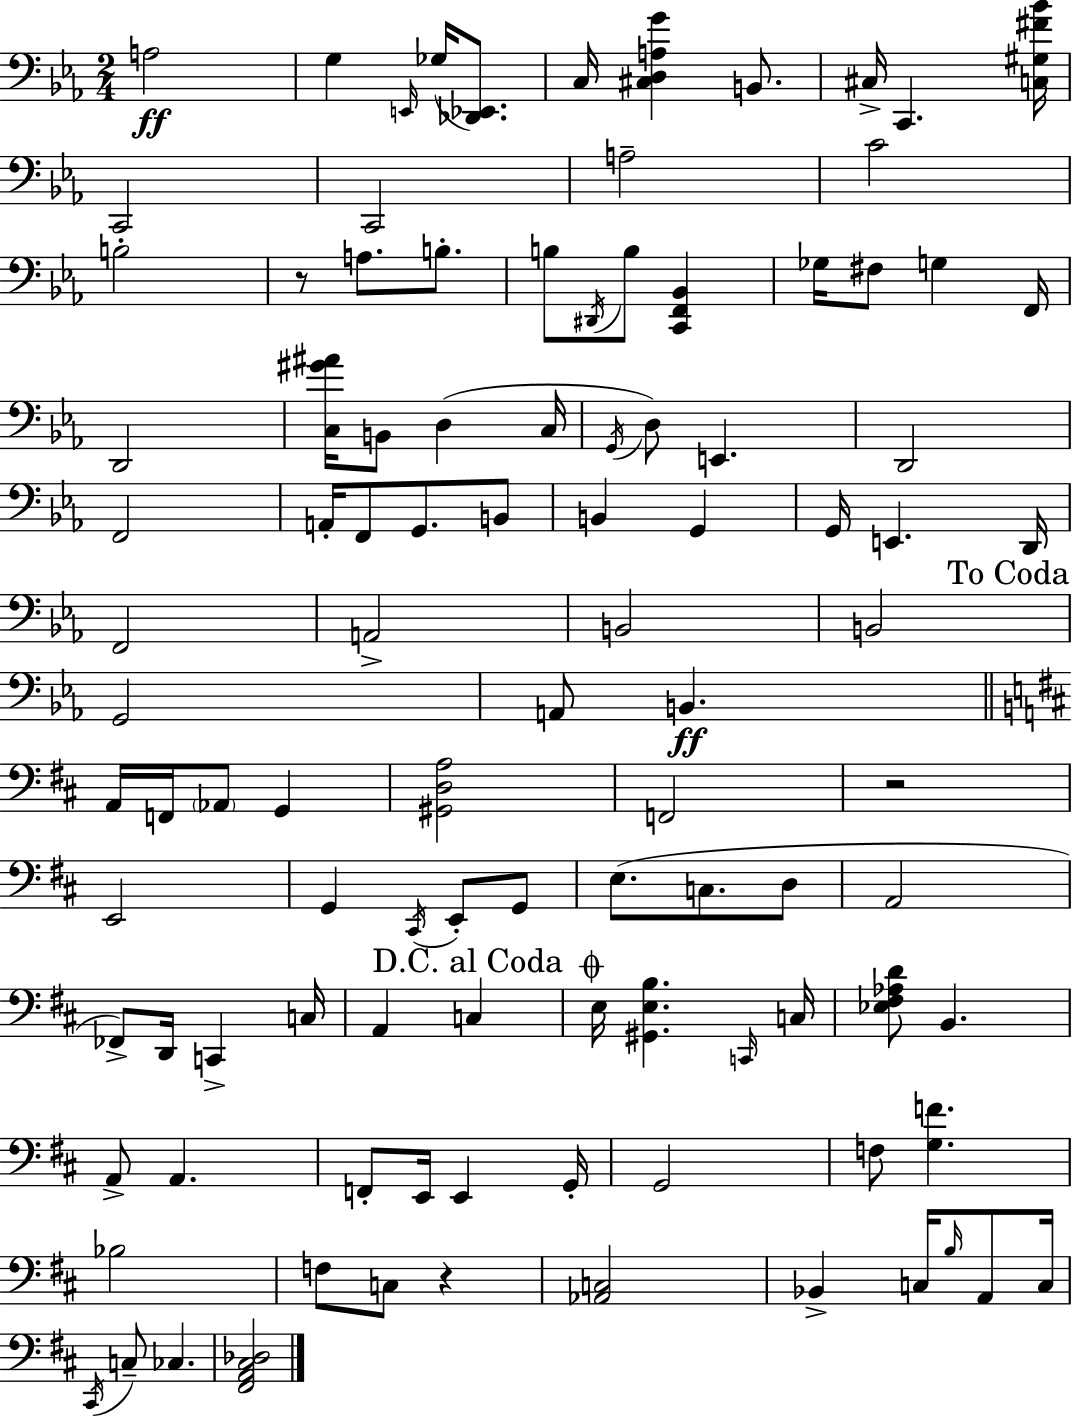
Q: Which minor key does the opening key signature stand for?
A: C minor